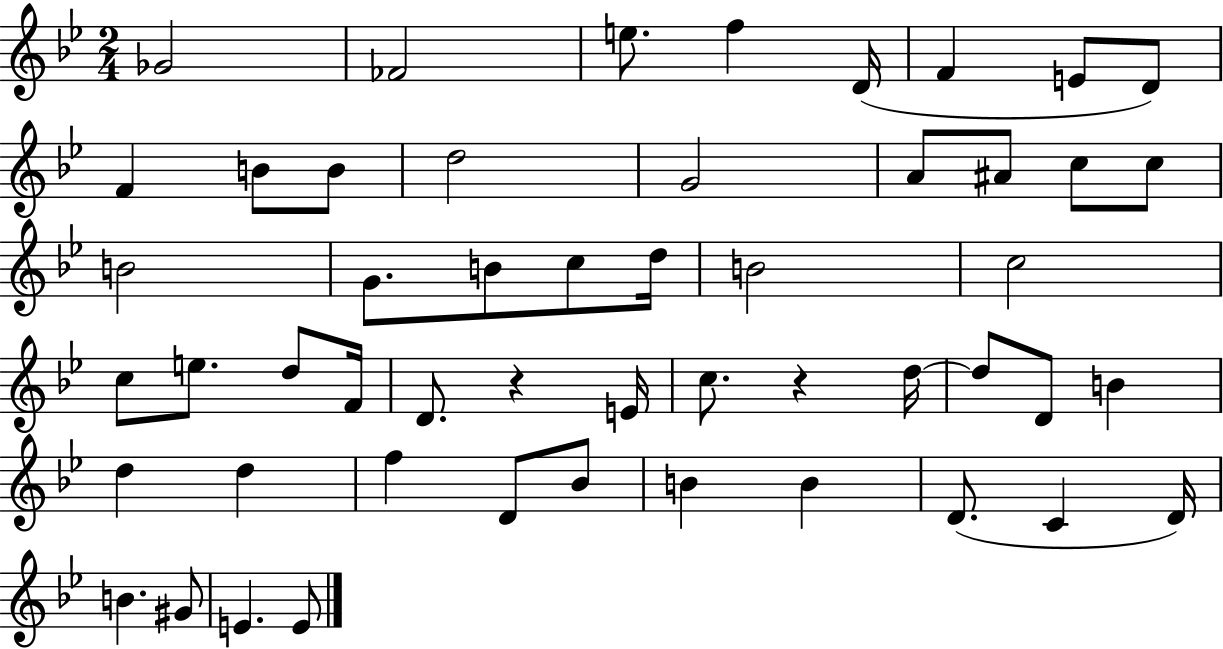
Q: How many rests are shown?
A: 2